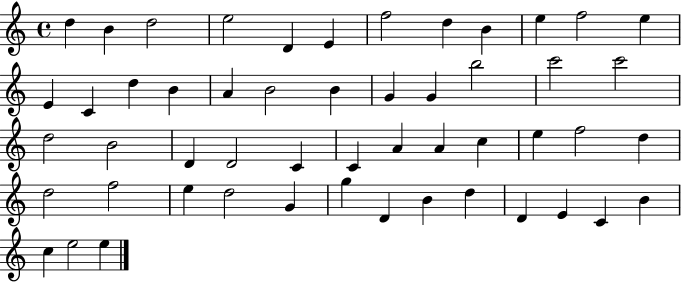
X:1
T:
M:C
L:1/8
K:C
d2 B2 d4 | e4 D2 E2 | f4 d2 B2 | e2 f4 e2 |
E2 C2 d2 B2 | A2 B4 B2 | G2 G2 b4 | c'4 c'4 |
d4 B4 | D2 D4 C2 | C2 A2 A2 c2 | e2 f4 d2 |
d4 f4 | e2 d4 G2 | g2 D2 B2 d2 | D2 E2 C2 B2 |
c2 e4 e2 |]